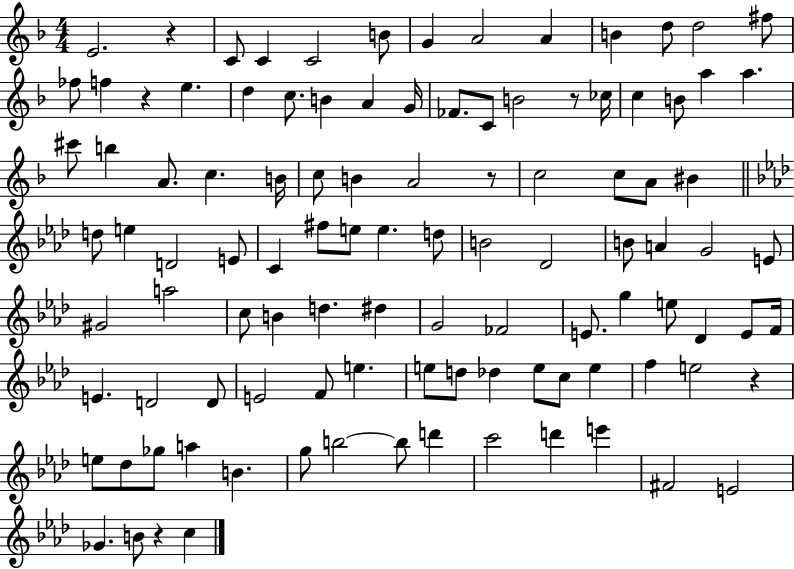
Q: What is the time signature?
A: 4/4